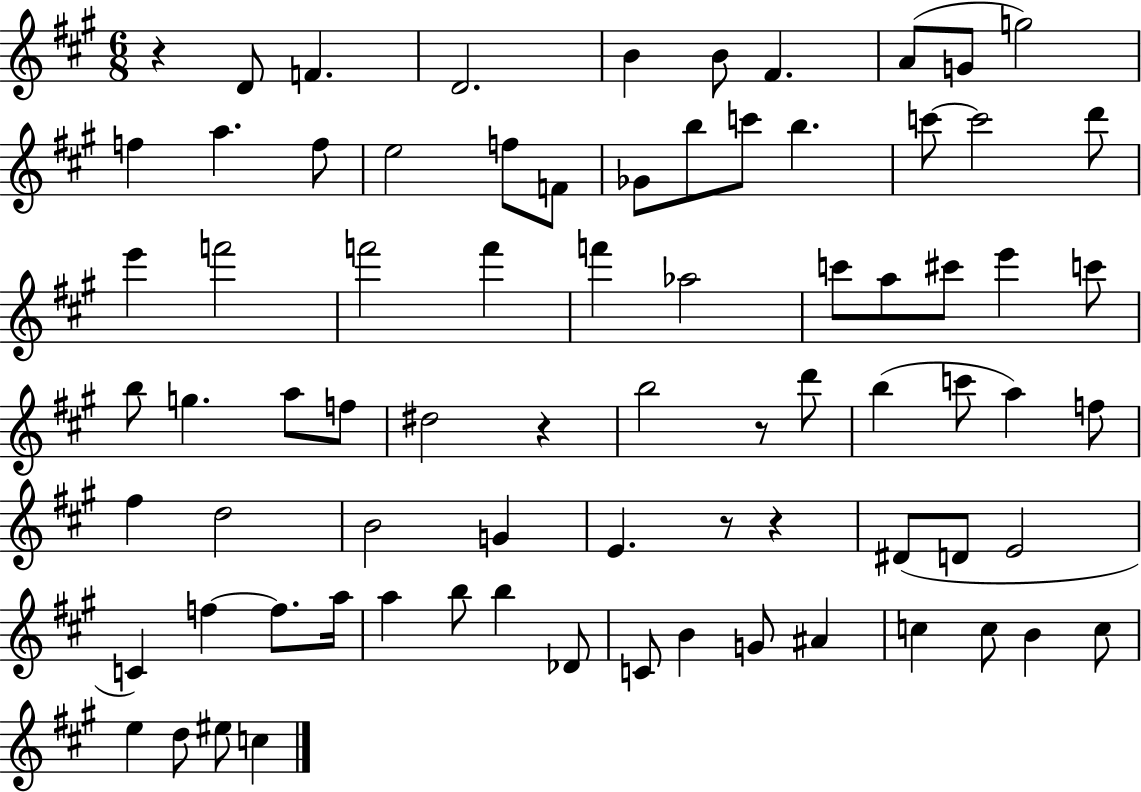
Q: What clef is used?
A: treble